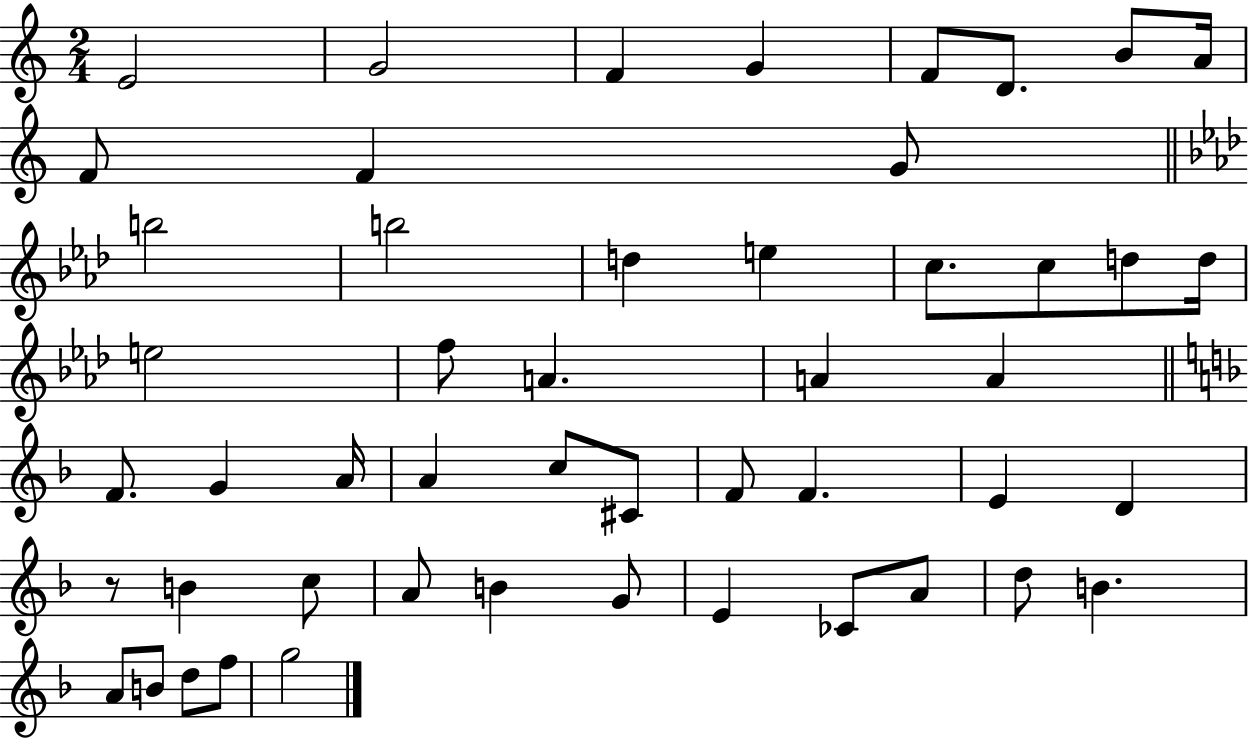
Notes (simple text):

E4/h G4/h F4/q G4/q F4/e D4/e. B4/e A4/s F4/e F4/q G4/e B5/h B5/h D5/q E5/q C5/e. C5/e D5/e D5/s E5/h F5/e A4/q. A4/q A4/q F4/e. G4/q A4/s A4/q C5/e C#4/e F4/e F4/q. E4/q D4/q R/e B4/q C5/e A4/e B4/q G4/e E4/q Cb4/e A4/e D5/e B4/q. A4/e B4/e D5/e F5/e G5/h